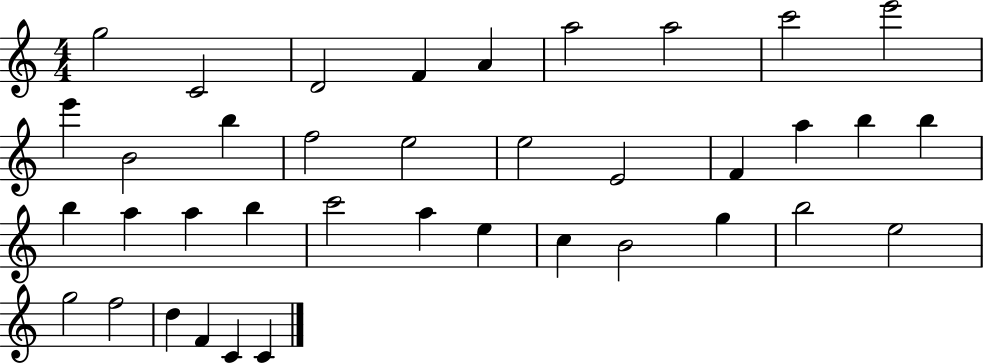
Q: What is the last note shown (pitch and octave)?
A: C4